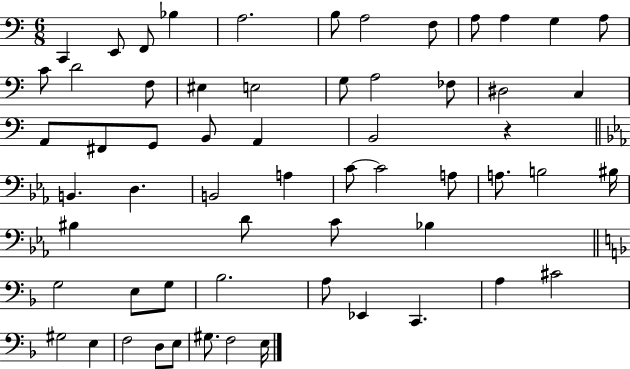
C2/q E2/e F2/e Bb3/q A3/h. B3/e A3/h F3/e A3/e A3/q G3/q A3/e C4/e D4/h F3/e E#3/q E3/h G3/e A3/h Fb3/e D#3/h C3/q A2/e F#2/e G2/e B2/e A2/q B2/h R/q B2/q. D3/q. B2/h A3/q C4/e C4/h A3/e A3/e. B3/h B#3/s B#3/q D4/e C4/e Bb3/q G3/h E3/e G3/e Bb3/h. A3/e Eb2/q C2/q. A3/q C#4/h G#3/h E3/q F3/h D3/e E3/e G#3/e. F3/h E3/s